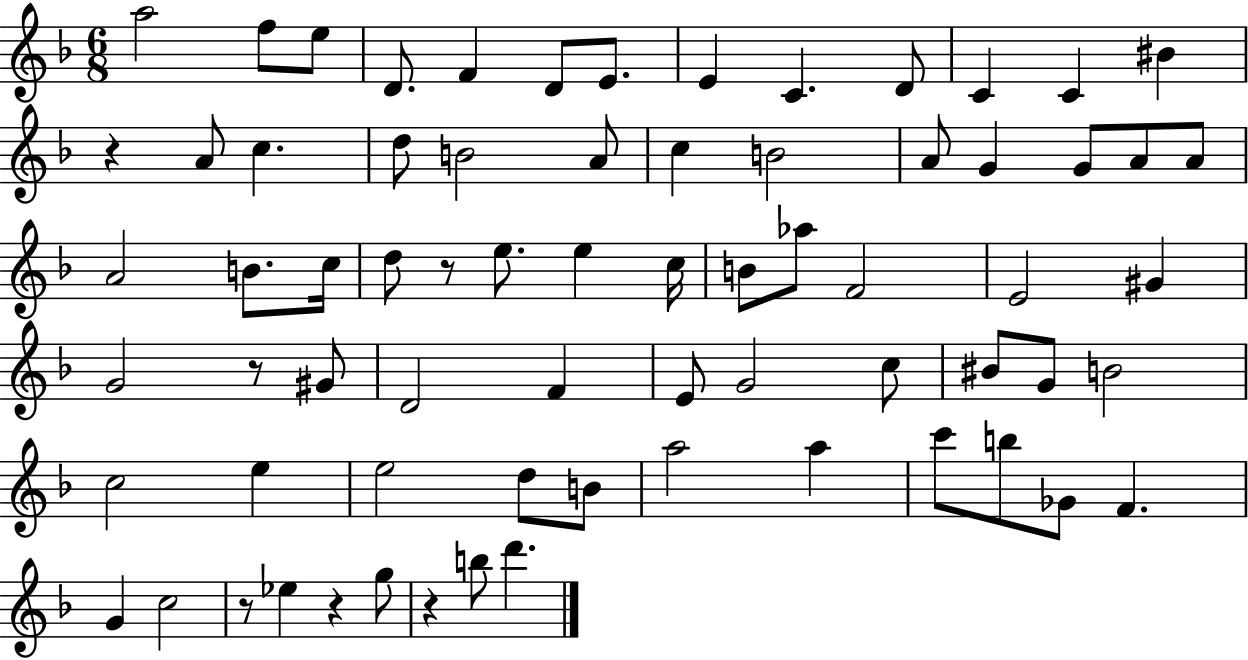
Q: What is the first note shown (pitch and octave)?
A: A5